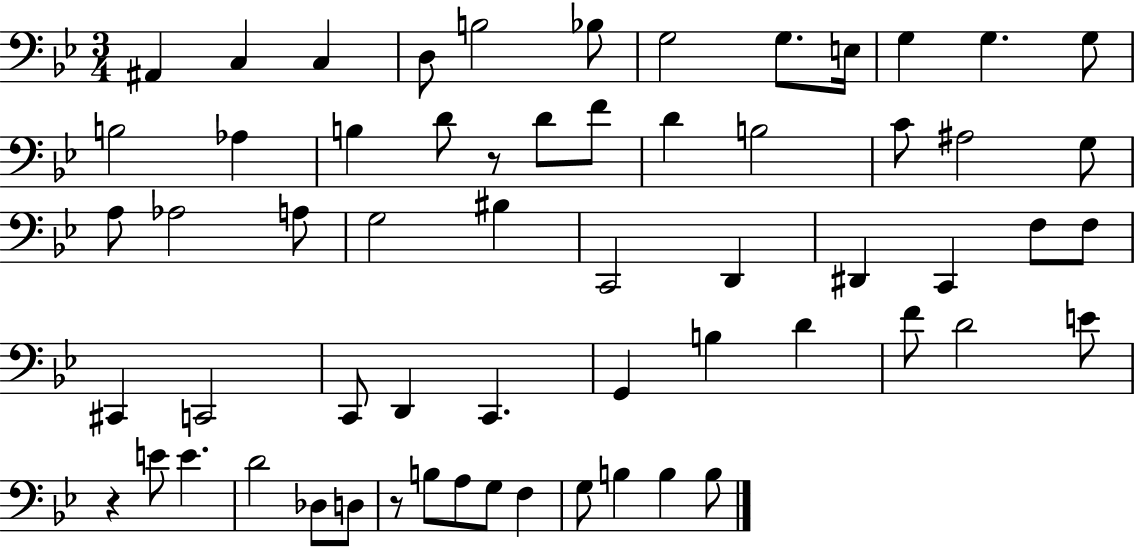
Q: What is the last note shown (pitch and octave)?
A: B3